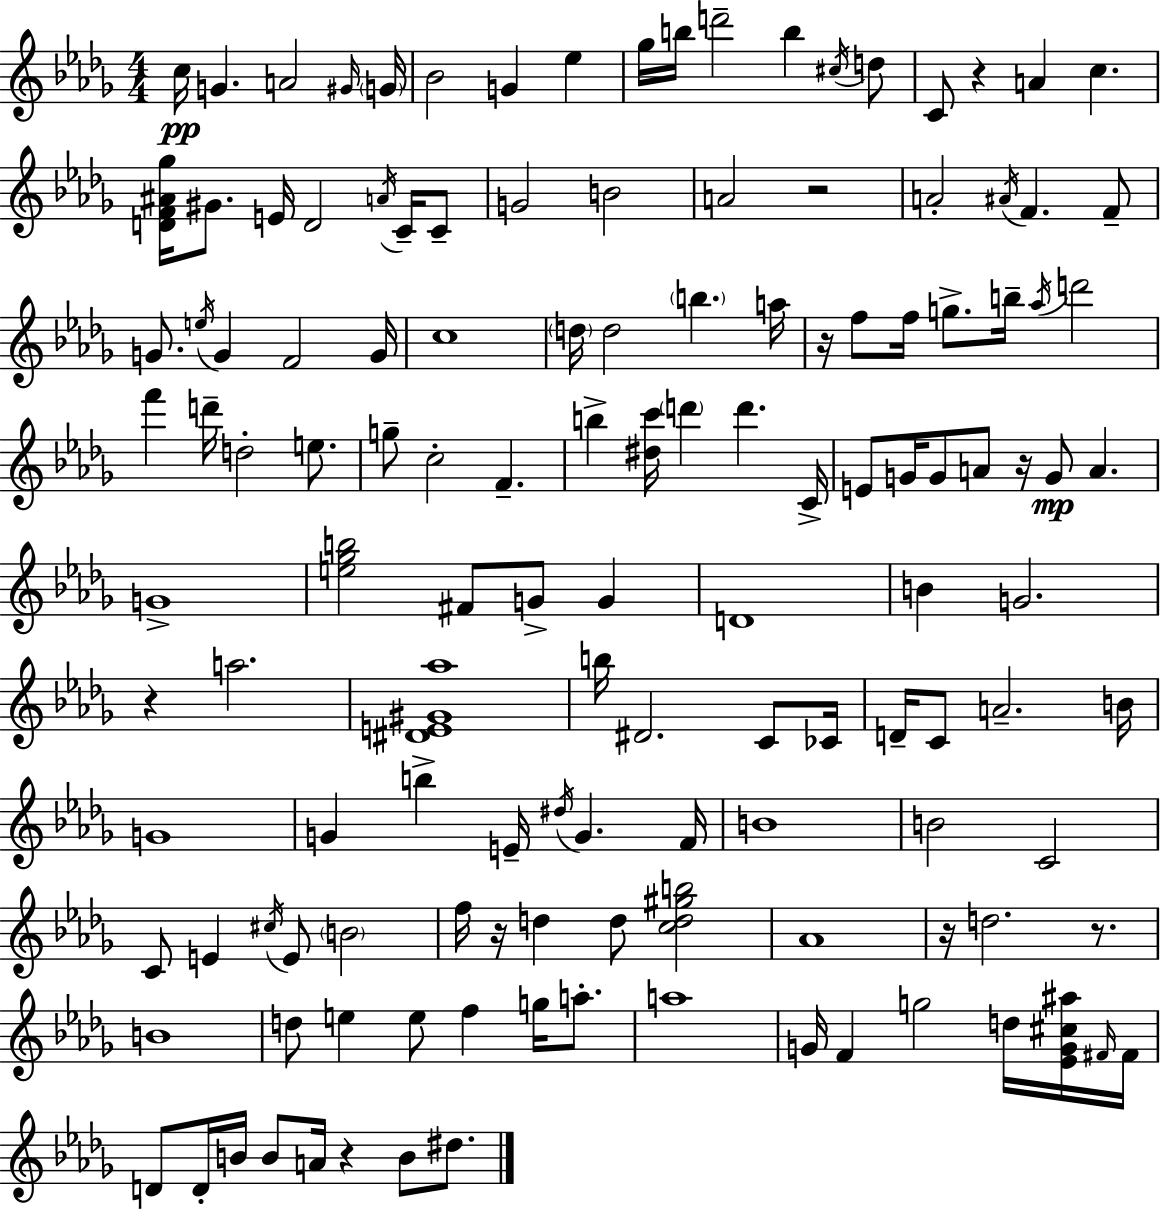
C5/s G4/q. A4/h {G#4/s} G4/s Bb4/h G4/q Eb5/q Gb5/s B5/s D6/h B5/q {C#5/s} D5/e C4/e R/q A4/q C5/q. [D4,F4,A#4,Gb5]/s G#4/e. E4/s D4/h {A4/s} C4/s C4/e G4/h B4/h A4/h R/h A4/h {A#4/s} F4/q. F4/e G4/e. {E5/s} G4/q F4/h G4/s C5/w D5/s D5/h B5/q. A5/s R/s F5/e F5/s G5/e. B5/s {Ab5/s} D6/h F6/q D6/s D5/h E5/e. G5/e C5/h F4/q. B5/q [D#5,C6]/s D6/q D6/q. C4/s E4/e G4/s G4/e A4/e R/s G4/e A4/q. G4/w [E5,Gb5,B5]/h F#4/e G4/e G4/q D4/w B4/q G4/h. R/q A5/h. [D#4,E4,G#4,Ab5]/w B5/s D#4/h. C4/e Cb4/s D4/s C4/e A4/h. B4/s G4/w G4/q B5/q E4/s {D#5/s} G4/q. F4/s B4/w B4/h C4/h C4/e E4/q {C#5/s} E4/e B4/h F5/s R/s D5/q D5/e [C5,D5,G#5,B5]/h Ab4/w R/s D5/h. R/e. B4/w D5/e E5/q E5/e F5/q G5/s A5/e. A5/w G4/s F4/q G5/h D5/s [Eb4,G4,C#5,A#5]/s {F#4/s} F#4/s D4/e D4/s B4/s B4/e A4/s R/q B4/e D#5/e.